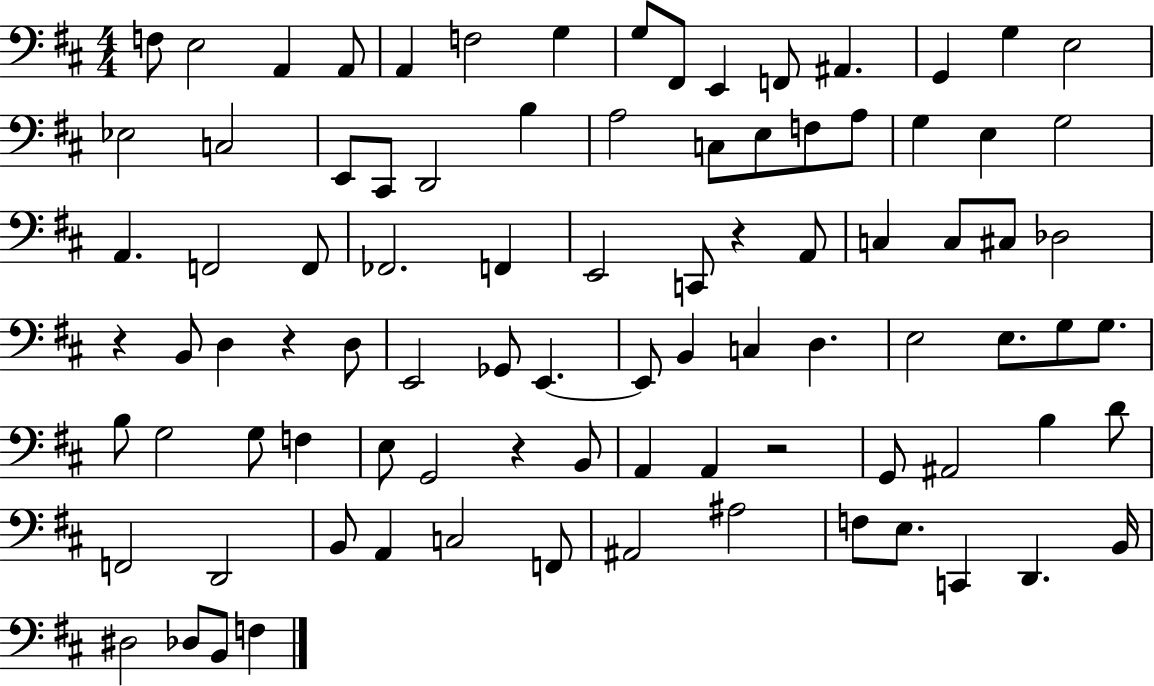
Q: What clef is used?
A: bass